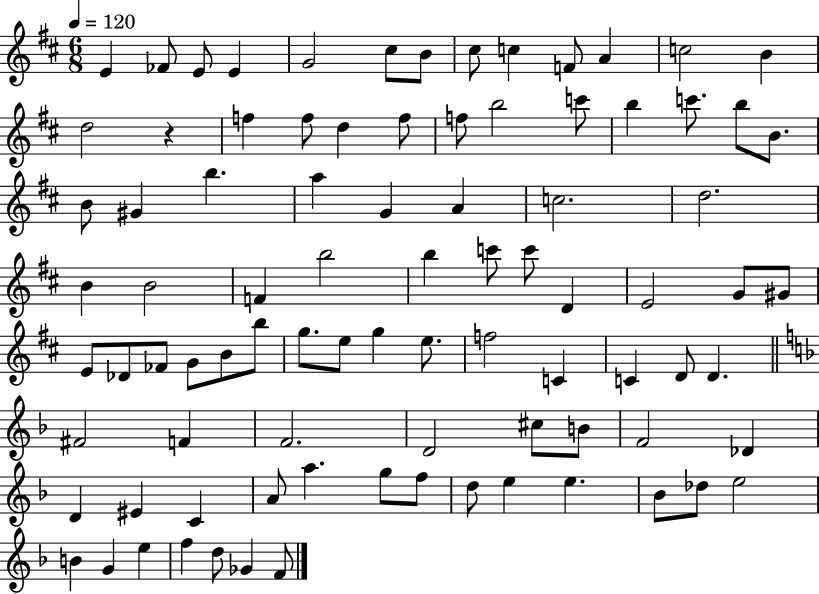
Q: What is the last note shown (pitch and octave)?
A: F4